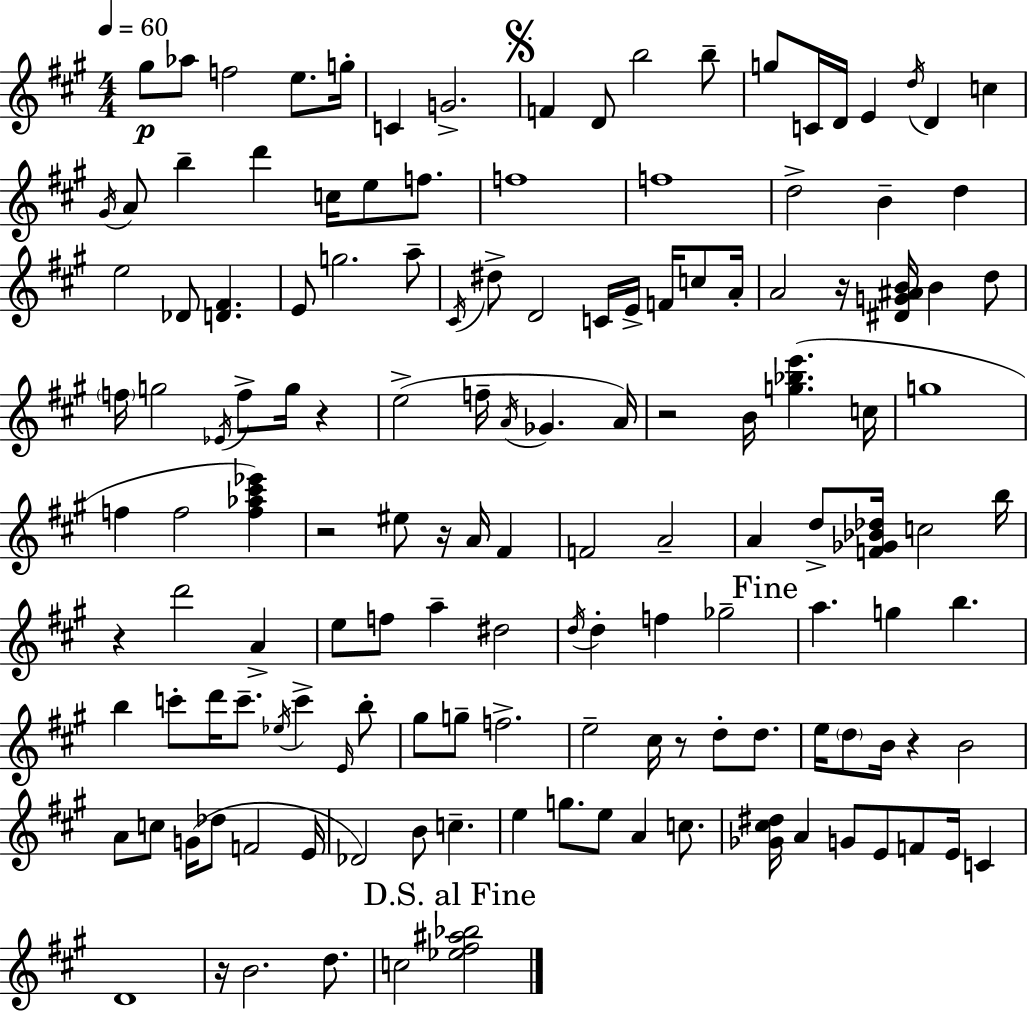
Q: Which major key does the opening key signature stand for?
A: A major